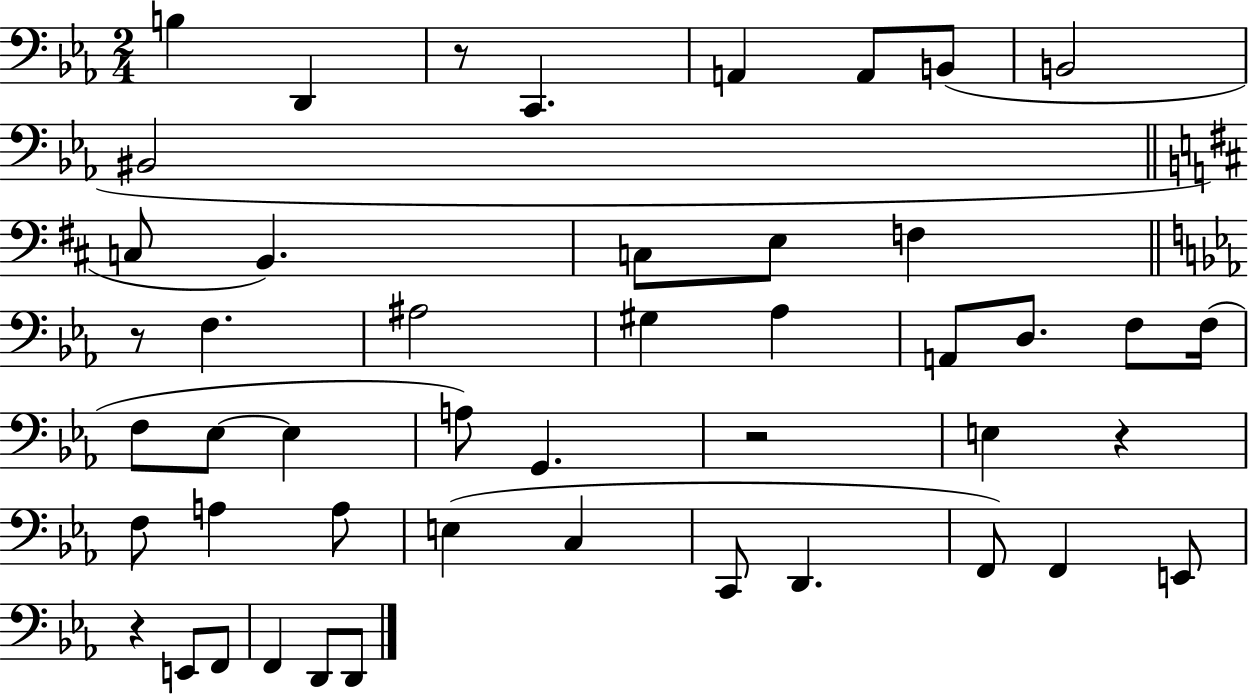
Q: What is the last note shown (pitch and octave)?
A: D2